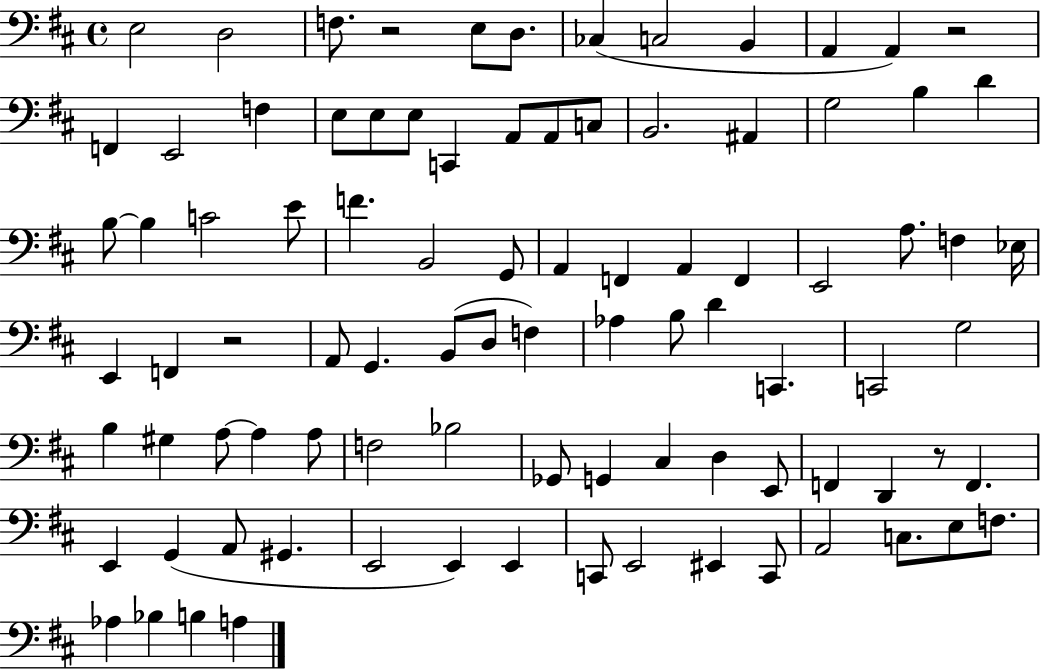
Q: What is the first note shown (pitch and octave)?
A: E3